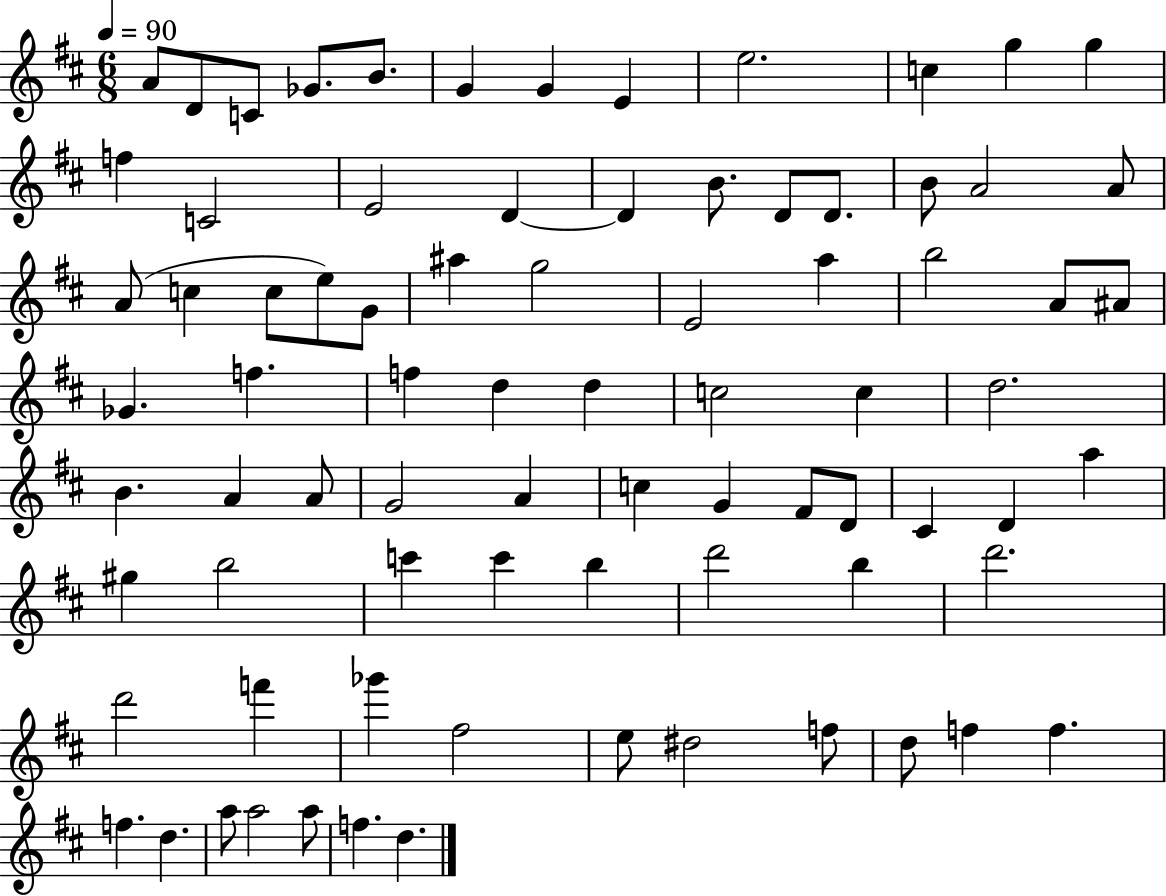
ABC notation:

X:1
T:
M:6/8
L:1/8
Q:1/4=90
K:D
A D =C _G3/2 B3/2 | G2 G2 E2 | e6 | =c2 g2 g2 |
=f2 =C4 | E4 D2- | D2 B3/2 D D3/2 | B A4 A |
(A =c2 =c e) G | ^a2 g4 | E4 a2 | b4 A ^A |
_G3 =f3 | =f2 d2 d2 | =c4 =c2 | d6 |
B3 A2 A | G4 A2 | =c2 G2 F D | C2 D2 a2 |
^g2 b4 | =c'2 =c'2 b2 | d'4 b2 | d'6 |
d'4 =f'2 | _g'2 f4 | e ^d4 =f | d =f2 =f3 |
=f3 d3 | a a4 a | =f3 d3 |]